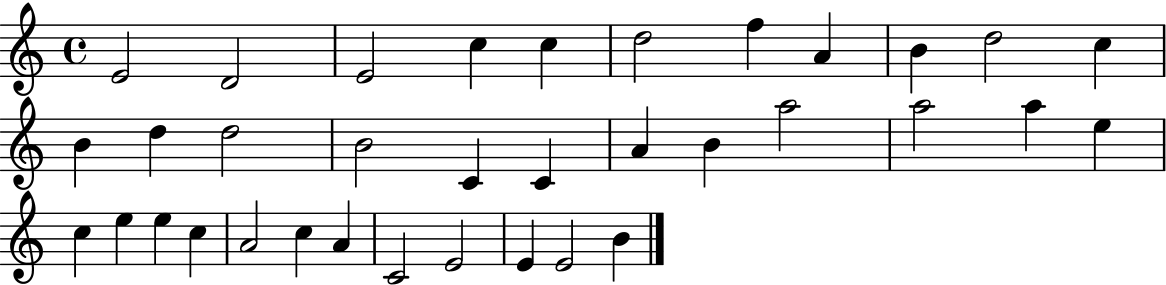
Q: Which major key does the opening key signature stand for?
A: C major